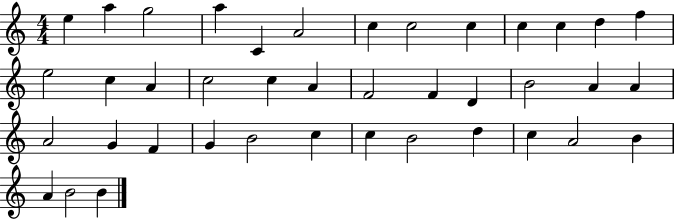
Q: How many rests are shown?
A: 0